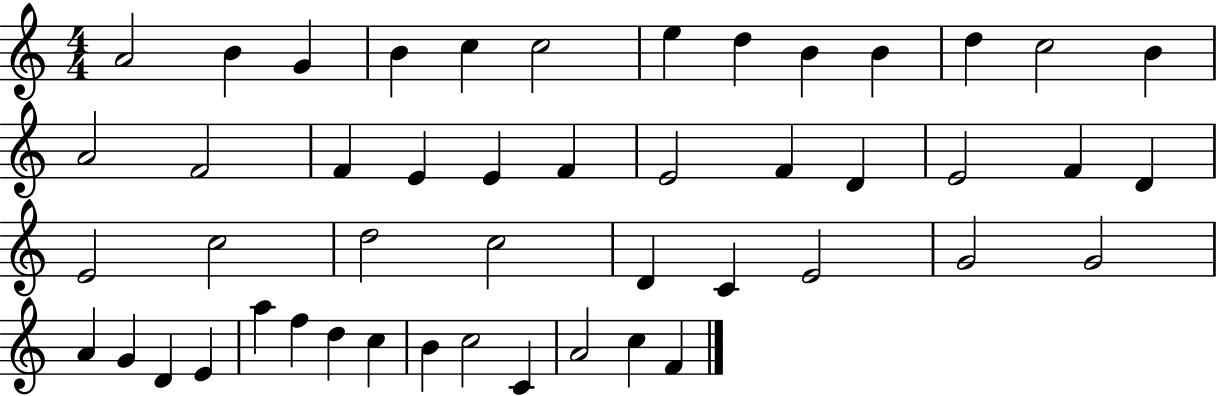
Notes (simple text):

A4/h B4/q G4/q B4/q C5/q C5/h E5/q D5/q B4/q B4/q D5/q C5/h B4/q A4/h F4/h F4/q E4/q E4/q F4/q E4/h F4/q D4/q E4/h F4/q D4/q E4/h C5/h D5/h C5/h D4/q C4/q E4/h G4/h G4/h A4/q G4/q D4/q E4/q A5/q F5/q D5/q C5/q B4/q C5/h C4/q A4/h C5/q F4/q